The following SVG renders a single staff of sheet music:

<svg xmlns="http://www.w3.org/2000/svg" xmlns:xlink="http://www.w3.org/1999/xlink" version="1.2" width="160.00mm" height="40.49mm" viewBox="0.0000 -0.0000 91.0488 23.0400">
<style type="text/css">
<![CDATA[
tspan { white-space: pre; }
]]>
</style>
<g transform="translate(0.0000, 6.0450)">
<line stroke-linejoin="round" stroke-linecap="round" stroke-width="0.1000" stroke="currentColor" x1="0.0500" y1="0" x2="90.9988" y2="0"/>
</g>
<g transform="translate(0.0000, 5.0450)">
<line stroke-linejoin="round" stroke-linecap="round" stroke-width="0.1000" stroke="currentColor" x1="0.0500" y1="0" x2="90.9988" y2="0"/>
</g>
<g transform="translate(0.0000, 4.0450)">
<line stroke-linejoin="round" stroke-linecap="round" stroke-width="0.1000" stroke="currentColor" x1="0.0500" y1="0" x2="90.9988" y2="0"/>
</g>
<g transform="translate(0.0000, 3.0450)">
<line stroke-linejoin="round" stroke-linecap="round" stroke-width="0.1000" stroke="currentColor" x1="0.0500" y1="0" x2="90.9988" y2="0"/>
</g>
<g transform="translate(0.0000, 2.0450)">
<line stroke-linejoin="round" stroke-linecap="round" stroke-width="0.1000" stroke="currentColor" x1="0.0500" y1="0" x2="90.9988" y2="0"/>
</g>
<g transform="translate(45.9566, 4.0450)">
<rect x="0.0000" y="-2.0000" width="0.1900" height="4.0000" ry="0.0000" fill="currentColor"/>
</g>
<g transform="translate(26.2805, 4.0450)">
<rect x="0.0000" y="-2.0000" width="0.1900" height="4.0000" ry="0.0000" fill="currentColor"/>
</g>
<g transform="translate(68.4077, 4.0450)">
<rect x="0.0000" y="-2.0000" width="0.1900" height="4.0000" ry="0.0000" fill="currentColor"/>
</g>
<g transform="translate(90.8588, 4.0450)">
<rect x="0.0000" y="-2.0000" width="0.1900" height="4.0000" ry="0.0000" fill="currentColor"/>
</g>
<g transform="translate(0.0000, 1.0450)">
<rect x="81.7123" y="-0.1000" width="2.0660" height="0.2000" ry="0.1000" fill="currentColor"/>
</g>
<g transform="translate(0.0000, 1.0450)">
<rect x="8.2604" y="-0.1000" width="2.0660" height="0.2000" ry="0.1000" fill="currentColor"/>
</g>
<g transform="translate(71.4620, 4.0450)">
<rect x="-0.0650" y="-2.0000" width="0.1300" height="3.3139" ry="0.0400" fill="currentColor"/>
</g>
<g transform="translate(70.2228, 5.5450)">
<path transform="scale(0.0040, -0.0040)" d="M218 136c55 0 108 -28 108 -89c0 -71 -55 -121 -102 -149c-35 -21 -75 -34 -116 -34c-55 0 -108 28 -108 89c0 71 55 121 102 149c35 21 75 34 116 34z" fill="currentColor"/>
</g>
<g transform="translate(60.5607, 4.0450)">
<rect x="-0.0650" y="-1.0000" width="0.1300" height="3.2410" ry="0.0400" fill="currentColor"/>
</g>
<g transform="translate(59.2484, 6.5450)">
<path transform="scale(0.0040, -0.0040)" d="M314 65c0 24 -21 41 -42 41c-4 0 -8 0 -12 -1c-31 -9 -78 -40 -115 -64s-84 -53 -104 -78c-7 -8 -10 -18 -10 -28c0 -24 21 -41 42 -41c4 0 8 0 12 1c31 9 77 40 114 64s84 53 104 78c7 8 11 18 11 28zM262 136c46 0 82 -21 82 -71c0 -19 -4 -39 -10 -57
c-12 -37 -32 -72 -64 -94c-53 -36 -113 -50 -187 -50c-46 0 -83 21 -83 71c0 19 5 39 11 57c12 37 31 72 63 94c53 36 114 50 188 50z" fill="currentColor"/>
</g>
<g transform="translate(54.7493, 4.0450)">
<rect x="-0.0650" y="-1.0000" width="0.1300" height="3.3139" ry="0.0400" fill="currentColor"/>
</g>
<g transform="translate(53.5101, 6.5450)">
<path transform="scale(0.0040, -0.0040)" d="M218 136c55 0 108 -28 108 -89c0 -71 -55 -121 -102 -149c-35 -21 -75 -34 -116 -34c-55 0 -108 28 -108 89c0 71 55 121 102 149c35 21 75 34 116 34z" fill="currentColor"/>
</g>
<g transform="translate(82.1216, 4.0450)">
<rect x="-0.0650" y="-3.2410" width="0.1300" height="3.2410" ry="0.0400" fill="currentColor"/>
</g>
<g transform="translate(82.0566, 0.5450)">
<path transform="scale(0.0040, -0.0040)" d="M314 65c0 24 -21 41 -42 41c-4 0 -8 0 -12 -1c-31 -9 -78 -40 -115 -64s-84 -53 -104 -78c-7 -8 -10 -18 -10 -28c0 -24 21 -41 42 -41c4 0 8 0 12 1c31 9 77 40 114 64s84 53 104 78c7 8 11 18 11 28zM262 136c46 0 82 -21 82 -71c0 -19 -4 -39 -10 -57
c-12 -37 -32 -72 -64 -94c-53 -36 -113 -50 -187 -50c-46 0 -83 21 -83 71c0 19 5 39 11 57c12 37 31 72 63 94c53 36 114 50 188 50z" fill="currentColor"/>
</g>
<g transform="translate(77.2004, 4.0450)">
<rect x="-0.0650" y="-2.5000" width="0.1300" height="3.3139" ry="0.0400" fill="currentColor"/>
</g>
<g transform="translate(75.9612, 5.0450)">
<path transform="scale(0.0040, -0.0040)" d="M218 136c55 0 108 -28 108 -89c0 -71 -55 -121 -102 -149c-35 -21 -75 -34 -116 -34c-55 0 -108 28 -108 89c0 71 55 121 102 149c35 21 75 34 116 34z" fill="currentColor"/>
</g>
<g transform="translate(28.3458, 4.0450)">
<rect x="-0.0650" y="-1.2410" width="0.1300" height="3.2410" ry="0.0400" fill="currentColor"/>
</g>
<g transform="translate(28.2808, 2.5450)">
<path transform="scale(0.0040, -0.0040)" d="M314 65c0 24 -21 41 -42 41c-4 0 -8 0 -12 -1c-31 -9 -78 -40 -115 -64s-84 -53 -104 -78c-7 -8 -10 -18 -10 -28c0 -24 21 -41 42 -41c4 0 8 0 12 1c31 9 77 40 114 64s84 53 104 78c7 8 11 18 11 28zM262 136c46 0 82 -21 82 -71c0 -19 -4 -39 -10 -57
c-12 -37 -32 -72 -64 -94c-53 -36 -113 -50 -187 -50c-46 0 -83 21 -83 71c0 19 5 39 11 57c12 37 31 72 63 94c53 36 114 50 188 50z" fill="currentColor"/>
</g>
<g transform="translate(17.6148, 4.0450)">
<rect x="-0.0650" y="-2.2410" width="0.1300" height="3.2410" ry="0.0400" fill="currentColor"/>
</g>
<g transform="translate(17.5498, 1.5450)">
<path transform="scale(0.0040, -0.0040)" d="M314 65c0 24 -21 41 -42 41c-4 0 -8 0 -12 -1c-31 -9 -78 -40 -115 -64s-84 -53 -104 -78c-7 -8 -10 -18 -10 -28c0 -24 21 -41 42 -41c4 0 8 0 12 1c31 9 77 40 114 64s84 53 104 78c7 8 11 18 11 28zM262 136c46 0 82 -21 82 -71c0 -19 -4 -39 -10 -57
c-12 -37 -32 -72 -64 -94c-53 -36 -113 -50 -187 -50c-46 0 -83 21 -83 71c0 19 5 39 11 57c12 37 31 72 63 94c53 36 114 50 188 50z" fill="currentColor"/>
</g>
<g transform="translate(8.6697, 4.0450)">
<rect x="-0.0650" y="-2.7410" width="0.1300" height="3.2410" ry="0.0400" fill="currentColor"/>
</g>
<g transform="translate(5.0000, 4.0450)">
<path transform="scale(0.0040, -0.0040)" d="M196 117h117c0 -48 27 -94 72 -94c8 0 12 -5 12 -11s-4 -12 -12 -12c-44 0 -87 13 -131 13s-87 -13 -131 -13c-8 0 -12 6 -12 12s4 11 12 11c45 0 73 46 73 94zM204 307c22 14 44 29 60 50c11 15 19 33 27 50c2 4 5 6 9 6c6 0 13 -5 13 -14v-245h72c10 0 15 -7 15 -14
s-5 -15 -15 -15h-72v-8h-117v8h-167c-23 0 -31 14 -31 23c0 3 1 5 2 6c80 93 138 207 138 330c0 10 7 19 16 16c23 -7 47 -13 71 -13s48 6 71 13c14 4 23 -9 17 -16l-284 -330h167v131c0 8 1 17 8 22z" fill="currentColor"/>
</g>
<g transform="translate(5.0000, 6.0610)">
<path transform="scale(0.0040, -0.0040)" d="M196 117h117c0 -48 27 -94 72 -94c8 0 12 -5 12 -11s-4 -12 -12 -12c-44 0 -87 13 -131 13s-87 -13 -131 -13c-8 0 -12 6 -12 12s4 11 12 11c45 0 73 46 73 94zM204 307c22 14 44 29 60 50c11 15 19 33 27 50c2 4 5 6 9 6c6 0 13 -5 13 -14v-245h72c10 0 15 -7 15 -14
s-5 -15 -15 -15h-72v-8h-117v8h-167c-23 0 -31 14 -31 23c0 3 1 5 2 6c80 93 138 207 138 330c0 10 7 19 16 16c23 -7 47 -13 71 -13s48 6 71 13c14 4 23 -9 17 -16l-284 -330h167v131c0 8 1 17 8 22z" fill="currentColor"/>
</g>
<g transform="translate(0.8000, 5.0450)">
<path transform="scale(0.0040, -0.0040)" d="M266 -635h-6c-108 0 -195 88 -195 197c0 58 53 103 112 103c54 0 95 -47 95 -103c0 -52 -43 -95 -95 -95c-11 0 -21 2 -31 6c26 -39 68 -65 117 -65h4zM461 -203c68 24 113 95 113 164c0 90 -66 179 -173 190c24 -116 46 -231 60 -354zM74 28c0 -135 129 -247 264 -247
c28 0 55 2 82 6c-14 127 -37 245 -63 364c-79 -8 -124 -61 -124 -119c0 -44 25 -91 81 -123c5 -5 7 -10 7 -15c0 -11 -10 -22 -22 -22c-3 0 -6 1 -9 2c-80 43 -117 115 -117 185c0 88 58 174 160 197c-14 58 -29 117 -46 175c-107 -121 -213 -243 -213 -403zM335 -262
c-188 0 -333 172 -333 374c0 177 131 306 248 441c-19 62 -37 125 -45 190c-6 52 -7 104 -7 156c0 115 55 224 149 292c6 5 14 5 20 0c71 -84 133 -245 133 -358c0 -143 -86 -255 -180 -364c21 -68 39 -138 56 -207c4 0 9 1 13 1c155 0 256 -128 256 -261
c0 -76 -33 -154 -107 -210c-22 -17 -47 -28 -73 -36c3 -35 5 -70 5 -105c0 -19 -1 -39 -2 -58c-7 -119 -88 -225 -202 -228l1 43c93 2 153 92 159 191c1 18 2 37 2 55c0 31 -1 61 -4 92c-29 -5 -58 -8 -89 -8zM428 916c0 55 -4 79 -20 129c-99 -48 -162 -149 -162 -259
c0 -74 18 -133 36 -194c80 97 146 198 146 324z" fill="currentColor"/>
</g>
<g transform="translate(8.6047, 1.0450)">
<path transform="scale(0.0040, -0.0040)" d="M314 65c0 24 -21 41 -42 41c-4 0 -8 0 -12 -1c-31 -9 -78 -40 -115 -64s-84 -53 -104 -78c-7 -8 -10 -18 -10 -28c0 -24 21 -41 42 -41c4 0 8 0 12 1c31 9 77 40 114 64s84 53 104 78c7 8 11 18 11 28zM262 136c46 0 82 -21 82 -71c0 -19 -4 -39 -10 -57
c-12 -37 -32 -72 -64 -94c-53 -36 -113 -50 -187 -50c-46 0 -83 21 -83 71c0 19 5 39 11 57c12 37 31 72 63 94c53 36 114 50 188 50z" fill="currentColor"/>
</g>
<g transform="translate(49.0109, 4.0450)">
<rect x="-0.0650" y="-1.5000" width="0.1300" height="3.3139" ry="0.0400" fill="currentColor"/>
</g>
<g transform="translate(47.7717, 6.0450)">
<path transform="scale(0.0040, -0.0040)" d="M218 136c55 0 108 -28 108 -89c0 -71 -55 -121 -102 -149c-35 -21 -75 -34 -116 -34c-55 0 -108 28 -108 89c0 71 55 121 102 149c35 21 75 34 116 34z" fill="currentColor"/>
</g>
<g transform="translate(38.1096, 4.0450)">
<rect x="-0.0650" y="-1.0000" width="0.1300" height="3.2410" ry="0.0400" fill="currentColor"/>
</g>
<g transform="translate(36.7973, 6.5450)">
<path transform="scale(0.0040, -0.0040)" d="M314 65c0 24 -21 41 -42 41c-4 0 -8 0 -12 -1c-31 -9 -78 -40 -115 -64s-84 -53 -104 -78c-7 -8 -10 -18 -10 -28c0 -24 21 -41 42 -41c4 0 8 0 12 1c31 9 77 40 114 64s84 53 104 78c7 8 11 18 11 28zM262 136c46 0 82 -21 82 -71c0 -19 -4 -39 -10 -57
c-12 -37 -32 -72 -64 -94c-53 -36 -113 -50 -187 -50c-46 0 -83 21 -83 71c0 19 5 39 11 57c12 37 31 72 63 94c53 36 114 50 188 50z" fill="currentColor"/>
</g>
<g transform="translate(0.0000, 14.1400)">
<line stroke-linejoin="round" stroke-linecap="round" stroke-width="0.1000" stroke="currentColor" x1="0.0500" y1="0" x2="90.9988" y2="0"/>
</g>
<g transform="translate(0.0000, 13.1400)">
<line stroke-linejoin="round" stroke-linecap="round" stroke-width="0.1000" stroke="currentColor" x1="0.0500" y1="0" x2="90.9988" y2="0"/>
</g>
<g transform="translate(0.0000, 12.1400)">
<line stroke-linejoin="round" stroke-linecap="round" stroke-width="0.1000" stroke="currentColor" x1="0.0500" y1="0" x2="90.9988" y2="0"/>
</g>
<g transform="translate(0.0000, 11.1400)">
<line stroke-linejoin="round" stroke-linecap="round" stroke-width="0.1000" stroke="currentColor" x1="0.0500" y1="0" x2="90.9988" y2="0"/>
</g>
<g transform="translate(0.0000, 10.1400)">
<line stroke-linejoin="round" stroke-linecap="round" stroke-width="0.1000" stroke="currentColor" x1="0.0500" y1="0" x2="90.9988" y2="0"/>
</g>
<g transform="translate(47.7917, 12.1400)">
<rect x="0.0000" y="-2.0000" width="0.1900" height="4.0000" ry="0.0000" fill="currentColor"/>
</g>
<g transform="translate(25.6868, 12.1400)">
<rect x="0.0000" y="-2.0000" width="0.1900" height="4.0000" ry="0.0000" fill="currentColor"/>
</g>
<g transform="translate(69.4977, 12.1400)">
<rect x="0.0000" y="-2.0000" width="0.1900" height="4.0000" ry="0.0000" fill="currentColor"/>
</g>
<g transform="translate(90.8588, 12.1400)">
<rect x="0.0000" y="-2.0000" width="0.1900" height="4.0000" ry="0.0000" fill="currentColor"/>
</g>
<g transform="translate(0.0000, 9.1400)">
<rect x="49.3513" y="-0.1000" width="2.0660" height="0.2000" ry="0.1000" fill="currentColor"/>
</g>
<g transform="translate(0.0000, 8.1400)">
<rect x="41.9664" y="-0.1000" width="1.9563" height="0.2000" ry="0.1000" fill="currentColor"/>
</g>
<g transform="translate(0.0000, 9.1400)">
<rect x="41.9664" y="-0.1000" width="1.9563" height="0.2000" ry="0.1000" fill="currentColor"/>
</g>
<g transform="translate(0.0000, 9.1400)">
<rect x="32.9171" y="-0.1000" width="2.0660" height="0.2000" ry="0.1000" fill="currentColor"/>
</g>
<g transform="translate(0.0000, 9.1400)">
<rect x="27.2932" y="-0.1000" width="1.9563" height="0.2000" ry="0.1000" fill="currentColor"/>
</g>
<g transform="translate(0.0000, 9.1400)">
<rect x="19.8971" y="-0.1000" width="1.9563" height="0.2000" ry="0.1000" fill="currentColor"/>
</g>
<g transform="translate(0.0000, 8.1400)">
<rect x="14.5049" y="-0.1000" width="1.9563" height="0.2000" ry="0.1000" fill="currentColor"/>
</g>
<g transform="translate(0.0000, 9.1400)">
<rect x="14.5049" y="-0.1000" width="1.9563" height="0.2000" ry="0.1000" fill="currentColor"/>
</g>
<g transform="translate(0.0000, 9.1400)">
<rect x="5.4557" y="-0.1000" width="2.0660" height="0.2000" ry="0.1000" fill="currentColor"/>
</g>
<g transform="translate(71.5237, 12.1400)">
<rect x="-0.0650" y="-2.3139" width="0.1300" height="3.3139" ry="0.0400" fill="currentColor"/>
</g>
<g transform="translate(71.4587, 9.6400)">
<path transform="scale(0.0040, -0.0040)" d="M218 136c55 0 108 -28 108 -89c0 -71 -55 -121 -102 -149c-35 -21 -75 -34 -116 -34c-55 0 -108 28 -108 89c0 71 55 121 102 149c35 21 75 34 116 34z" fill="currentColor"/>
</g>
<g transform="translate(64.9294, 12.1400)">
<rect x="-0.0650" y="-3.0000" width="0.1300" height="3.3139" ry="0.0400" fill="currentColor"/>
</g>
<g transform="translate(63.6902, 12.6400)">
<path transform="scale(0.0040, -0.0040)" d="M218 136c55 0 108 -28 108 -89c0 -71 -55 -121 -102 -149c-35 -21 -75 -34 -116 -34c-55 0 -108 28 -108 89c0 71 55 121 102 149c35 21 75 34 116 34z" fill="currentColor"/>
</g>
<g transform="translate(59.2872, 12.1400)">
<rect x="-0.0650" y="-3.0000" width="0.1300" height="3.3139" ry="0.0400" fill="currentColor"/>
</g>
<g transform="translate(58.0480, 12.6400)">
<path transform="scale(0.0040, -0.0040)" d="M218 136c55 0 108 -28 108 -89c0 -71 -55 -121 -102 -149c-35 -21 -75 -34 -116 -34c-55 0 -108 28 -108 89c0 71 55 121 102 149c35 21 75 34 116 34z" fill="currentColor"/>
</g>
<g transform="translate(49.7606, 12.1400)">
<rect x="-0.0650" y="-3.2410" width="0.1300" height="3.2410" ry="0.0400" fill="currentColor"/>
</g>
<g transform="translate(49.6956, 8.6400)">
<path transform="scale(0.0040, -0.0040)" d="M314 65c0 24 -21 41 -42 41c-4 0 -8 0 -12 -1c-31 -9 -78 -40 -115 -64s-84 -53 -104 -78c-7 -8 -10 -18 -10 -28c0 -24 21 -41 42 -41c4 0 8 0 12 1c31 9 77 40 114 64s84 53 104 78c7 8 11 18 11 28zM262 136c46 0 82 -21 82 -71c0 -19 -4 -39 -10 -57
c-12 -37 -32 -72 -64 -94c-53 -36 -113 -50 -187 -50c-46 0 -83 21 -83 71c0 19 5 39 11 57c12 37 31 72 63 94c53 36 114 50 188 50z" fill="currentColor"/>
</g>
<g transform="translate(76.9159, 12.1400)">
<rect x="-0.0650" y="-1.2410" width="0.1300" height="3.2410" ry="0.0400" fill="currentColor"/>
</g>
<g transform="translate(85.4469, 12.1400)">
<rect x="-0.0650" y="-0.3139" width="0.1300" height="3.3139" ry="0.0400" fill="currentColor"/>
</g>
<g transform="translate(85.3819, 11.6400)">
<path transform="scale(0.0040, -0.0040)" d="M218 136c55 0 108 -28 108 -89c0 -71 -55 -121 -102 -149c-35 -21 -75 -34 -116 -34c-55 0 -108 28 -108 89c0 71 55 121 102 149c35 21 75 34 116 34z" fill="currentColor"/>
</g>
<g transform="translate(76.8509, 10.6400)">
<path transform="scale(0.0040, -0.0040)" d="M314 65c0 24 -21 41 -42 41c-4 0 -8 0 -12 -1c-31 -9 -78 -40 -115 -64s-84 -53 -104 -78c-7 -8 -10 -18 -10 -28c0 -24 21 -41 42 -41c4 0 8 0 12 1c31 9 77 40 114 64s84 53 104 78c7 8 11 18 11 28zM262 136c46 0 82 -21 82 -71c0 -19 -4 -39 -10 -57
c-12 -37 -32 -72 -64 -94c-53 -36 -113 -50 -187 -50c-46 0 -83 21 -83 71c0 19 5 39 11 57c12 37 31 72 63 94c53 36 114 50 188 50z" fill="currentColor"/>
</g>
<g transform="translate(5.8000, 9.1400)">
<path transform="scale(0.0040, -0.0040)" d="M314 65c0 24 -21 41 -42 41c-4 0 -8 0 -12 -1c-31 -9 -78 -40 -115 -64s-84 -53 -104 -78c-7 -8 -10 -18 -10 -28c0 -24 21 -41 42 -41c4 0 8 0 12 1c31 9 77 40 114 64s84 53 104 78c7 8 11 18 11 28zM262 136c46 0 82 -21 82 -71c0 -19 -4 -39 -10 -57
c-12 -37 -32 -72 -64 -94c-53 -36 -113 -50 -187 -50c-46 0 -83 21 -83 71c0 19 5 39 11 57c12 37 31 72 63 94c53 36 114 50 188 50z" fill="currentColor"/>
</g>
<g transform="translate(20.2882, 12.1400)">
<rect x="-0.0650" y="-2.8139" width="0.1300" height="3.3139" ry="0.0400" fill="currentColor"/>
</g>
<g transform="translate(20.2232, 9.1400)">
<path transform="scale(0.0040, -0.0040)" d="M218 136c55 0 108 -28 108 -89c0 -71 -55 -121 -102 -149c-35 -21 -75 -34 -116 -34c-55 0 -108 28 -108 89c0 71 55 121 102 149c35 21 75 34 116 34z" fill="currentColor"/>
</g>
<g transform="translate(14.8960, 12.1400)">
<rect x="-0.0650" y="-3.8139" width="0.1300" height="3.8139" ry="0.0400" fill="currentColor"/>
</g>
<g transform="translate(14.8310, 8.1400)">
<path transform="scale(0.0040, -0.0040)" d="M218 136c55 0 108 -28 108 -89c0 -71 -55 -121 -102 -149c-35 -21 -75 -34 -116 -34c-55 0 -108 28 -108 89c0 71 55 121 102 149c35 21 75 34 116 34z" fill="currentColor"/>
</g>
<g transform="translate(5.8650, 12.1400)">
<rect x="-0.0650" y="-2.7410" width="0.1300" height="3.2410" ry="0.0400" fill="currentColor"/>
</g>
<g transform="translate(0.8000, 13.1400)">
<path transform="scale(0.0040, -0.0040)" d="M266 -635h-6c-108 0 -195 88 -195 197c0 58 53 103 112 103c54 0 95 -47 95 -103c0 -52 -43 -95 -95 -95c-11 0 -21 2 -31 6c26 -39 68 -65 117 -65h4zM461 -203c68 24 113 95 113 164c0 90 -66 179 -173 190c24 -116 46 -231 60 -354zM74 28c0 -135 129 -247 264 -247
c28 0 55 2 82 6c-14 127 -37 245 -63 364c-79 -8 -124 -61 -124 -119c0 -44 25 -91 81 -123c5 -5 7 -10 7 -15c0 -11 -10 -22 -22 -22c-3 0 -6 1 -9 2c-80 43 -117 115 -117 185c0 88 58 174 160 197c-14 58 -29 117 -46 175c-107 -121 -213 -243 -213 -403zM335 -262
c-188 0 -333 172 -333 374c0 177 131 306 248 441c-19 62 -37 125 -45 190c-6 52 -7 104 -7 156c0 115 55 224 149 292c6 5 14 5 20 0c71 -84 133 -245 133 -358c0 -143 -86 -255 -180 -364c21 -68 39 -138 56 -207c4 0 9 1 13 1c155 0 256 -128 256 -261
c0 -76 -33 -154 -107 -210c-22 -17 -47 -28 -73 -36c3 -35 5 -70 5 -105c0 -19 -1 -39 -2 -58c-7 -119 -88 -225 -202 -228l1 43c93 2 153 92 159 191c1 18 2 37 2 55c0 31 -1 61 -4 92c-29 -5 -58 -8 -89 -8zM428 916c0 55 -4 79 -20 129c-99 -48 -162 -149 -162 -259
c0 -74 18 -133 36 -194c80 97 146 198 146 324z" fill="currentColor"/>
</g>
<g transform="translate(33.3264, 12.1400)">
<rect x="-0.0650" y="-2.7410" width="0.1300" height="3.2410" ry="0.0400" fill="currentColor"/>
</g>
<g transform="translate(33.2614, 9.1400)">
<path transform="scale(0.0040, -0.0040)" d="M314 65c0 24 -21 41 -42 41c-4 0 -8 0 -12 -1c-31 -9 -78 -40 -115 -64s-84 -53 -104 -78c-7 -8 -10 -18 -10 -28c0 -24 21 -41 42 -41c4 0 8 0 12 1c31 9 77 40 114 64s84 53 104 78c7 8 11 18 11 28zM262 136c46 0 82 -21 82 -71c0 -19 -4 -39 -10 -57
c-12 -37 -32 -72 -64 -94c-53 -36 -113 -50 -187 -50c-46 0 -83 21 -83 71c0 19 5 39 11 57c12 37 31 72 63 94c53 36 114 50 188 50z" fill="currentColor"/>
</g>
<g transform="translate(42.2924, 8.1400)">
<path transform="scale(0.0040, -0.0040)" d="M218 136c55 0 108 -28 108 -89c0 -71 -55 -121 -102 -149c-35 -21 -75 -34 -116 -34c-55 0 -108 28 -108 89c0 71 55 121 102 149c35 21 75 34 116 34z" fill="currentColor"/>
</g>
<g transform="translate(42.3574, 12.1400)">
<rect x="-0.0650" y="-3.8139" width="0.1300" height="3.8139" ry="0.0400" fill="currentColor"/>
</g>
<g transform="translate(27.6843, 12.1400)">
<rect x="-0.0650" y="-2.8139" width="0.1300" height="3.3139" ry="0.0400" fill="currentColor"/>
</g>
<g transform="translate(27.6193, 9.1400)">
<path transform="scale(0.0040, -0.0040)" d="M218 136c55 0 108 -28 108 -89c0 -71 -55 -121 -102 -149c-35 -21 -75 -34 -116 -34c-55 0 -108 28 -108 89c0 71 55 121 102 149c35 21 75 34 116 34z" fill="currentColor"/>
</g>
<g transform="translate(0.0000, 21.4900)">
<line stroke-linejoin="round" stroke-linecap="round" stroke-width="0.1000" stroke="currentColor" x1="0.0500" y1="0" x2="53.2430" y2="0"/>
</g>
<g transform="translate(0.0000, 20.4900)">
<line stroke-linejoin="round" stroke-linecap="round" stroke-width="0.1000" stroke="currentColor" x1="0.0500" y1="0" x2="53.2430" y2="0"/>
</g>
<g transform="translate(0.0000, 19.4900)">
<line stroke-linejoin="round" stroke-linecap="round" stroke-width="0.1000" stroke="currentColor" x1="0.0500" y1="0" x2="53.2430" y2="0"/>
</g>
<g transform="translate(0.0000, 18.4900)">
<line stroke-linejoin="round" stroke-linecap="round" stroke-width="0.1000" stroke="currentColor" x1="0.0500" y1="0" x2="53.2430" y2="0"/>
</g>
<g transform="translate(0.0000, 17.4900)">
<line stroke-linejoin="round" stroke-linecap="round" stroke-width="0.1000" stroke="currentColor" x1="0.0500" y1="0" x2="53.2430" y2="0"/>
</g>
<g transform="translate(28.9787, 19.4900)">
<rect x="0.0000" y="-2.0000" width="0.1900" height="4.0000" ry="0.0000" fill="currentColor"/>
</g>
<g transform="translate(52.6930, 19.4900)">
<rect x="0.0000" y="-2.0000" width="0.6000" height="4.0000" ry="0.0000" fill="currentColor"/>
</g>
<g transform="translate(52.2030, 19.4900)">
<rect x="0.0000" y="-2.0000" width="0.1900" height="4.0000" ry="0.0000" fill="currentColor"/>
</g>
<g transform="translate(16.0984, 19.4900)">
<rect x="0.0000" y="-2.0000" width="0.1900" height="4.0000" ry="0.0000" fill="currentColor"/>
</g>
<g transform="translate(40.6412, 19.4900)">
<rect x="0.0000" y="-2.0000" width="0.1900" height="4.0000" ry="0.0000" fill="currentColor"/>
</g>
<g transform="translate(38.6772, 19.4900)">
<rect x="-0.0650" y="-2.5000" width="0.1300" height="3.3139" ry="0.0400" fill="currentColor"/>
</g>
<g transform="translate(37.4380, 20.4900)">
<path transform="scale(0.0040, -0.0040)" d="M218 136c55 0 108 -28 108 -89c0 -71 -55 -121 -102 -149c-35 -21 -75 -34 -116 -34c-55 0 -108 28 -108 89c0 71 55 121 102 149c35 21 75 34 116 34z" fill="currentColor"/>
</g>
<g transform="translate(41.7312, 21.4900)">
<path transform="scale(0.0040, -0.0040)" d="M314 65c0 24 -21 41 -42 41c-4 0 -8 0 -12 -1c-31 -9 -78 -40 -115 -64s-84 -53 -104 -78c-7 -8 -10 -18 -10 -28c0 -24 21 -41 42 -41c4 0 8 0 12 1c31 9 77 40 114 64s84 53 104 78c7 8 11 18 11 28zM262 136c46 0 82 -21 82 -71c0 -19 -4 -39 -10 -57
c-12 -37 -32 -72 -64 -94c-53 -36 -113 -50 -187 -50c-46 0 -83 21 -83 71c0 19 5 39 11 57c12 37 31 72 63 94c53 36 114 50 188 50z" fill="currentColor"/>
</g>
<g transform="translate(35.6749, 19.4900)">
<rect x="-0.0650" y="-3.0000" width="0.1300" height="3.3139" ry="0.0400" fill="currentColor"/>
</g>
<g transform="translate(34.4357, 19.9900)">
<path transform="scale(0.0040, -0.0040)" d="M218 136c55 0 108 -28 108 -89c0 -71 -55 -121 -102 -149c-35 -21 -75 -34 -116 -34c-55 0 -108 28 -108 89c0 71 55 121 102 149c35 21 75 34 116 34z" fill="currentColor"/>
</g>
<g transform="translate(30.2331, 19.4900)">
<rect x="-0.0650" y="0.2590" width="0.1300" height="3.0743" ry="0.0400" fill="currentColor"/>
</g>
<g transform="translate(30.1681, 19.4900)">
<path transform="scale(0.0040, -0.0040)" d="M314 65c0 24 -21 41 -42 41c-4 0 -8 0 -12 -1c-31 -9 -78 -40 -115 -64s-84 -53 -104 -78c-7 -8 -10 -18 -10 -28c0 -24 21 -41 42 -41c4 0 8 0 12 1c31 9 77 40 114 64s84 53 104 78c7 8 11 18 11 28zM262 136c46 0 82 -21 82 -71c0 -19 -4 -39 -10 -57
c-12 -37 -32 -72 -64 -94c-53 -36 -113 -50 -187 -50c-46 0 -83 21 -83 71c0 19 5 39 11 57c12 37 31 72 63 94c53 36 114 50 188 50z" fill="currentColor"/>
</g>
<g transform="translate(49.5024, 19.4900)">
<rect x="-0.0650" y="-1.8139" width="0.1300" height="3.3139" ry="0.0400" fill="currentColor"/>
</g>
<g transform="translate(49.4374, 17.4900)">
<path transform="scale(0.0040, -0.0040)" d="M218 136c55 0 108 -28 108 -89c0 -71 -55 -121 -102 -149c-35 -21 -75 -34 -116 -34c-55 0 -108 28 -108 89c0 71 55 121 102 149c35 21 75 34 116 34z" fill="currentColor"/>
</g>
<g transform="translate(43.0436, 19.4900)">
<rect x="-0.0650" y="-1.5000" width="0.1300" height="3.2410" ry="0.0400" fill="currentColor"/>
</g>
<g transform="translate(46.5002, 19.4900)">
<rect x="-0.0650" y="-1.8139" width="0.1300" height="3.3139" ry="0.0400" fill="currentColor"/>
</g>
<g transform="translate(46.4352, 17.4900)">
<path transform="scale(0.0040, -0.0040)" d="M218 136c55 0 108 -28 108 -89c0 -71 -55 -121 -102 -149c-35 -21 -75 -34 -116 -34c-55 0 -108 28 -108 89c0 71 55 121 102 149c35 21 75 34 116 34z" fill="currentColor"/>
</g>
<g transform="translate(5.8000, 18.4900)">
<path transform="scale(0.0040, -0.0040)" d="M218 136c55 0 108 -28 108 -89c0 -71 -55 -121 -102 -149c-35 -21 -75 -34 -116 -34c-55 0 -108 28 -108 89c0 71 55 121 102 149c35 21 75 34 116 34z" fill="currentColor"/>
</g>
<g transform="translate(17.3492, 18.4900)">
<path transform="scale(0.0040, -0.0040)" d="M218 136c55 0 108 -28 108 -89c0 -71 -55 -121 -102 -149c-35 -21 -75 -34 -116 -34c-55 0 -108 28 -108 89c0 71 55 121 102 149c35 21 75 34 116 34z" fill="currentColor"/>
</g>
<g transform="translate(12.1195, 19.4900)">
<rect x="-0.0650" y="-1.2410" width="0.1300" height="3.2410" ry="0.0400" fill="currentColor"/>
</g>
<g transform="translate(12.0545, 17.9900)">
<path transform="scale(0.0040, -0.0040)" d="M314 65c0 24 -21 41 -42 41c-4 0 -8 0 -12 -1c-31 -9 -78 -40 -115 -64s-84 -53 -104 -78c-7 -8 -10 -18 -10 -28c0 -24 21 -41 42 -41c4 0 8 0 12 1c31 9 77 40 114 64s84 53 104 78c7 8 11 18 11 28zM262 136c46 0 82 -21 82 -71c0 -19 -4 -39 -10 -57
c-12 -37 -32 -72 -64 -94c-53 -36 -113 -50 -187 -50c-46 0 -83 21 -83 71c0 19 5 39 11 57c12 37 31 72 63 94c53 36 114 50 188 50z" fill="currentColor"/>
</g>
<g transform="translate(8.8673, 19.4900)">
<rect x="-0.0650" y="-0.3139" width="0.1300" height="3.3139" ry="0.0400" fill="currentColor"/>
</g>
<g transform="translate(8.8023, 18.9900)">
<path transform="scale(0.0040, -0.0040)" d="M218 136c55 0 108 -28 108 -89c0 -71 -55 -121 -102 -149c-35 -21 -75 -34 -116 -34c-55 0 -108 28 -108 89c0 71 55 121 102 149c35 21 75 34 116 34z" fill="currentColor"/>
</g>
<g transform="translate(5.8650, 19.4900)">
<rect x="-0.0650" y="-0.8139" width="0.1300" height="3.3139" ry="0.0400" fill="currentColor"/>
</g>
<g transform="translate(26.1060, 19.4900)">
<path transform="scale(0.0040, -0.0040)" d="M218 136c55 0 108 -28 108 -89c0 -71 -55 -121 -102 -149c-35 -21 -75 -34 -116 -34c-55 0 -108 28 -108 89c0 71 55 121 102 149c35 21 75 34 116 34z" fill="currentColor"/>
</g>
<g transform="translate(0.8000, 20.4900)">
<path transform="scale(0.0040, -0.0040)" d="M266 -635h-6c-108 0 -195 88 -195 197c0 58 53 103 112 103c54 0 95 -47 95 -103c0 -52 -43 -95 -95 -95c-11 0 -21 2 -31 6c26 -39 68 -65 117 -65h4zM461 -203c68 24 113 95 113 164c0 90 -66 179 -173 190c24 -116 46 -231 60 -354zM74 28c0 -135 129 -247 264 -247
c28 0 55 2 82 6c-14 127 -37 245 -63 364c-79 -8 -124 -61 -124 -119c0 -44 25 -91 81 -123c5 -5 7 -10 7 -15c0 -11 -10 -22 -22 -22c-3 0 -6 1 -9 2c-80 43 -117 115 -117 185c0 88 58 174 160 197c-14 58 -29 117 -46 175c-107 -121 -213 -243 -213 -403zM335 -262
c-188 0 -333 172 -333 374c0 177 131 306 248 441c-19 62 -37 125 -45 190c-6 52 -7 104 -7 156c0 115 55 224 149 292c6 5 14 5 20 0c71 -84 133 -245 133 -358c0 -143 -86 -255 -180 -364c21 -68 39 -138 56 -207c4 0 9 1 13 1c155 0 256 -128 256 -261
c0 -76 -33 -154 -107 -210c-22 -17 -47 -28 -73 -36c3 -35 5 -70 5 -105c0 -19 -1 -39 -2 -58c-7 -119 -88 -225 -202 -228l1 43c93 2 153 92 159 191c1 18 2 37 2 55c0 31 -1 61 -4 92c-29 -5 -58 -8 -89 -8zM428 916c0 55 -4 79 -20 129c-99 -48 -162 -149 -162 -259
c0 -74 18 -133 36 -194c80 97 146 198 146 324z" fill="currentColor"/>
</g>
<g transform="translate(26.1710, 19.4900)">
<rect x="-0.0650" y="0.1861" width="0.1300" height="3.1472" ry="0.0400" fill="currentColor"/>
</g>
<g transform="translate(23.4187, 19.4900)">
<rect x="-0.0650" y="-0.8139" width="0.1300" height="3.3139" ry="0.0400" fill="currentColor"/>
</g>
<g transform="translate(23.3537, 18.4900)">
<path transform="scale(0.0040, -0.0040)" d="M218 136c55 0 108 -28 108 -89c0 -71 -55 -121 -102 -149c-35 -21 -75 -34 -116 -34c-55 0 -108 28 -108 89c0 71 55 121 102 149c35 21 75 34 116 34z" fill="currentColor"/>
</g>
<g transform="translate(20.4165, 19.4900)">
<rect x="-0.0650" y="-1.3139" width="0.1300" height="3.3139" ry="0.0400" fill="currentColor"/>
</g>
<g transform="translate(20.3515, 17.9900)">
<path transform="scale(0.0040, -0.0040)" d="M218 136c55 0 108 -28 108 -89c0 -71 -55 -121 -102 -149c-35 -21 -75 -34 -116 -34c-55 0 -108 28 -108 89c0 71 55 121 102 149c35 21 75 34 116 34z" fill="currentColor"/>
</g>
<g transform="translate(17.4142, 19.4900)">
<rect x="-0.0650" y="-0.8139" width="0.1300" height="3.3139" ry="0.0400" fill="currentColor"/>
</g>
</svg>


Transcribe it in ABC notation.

X:1
T:
M:4/4
L:1/8
K:C
a4 g4 | e4 D4 | E2 D2 D4 | F2 G2 b4 |
a4 c'2 a2 | a2 a4 c'2 | b4 A2 A2 | g2 e4 c2 |
d2 c2 e4 | d2 e2 d2 B2 | B4 A2 G2 | E4 f2 f2 |]